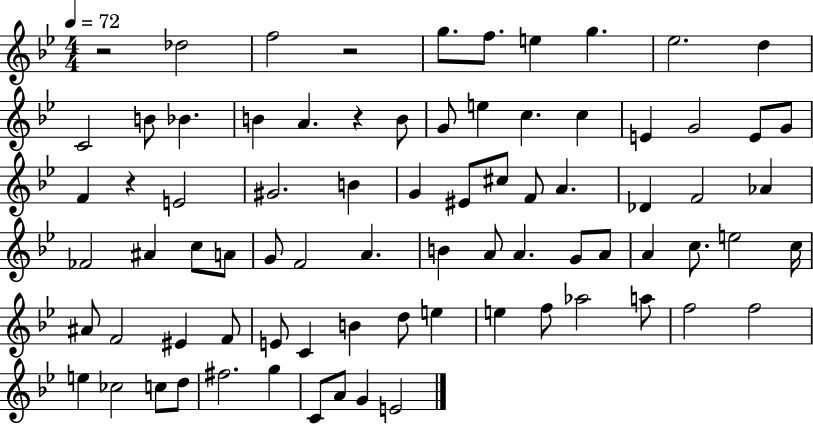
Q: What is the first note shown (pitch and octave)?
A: Db5